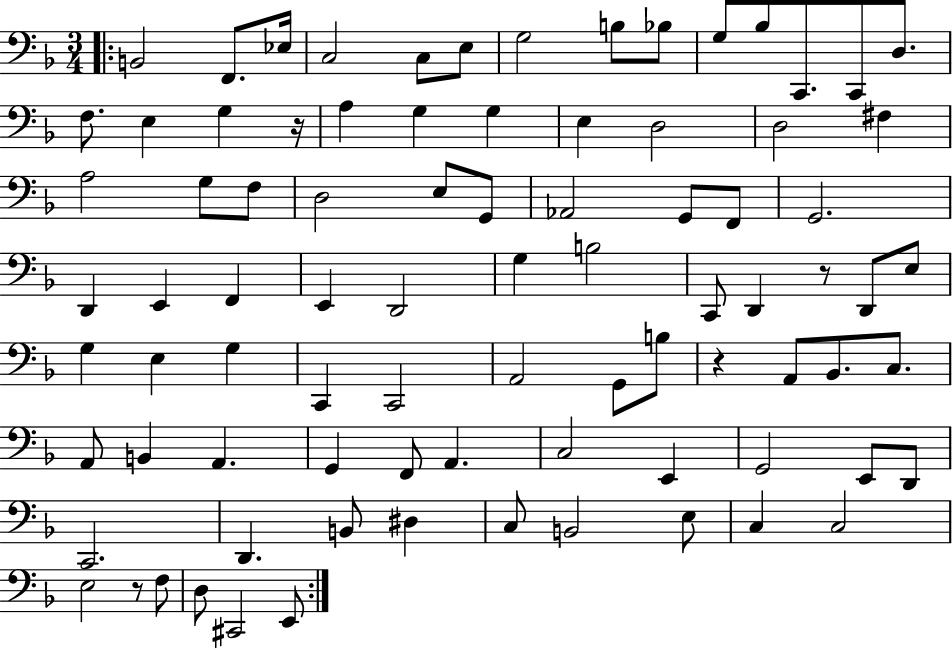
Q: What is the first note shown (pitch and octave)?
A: B2